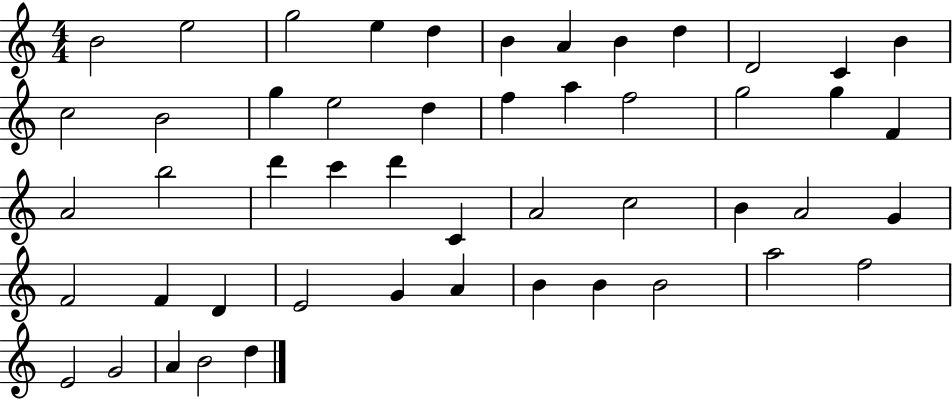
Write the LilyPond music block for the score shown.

{
  \clef treble
  \numericTimeSignature
  \time 4/4
  \key c \major
  b'2 e''2 | g''2 e''4 d''4 | b'4 a'4 b'4 d''4 | d'2 c'4 b'4 | \break c''2 b'2 | g''4 e''2 d''4 | f''4 a''4 f''2 | g''2 g''4 f'4 | \break a'2 b''2 | d'''4 c'''4 d'''4 c'4 | a'2 c''2 | b'4 a'2 g'4 | \break f'2 f'4 d'4 | e'2 g'4 a'4 | b'4 b'4 b'2 | a''2 f''2 | \break e'2 g'2 | a'4 b'2 d''4 | \bar "|."
}